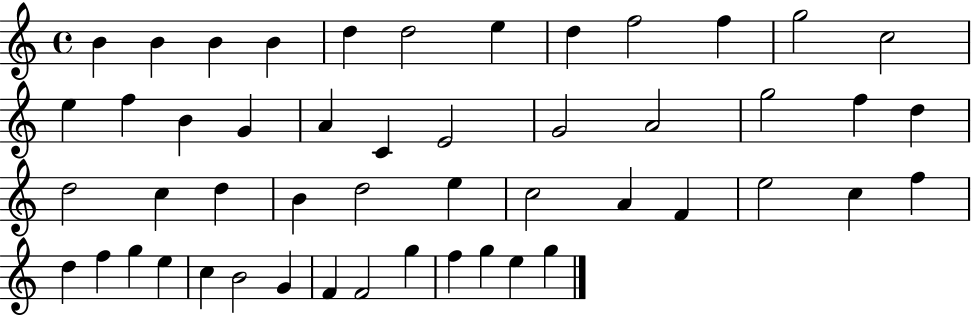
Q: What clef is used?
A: treble